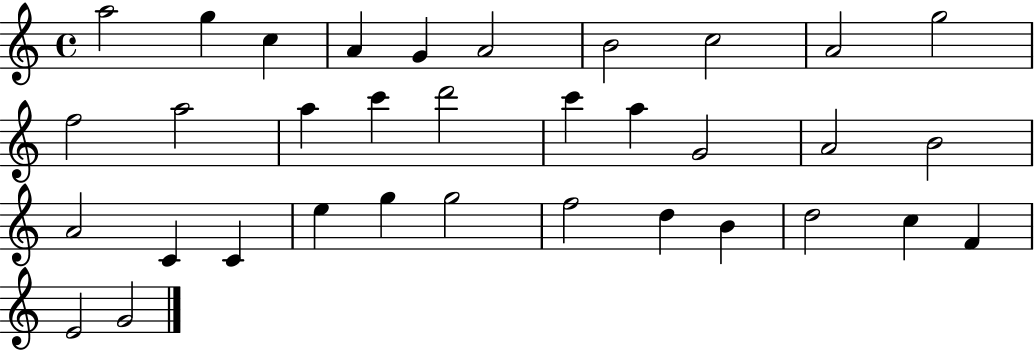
X:1
T:
M:C
L:1/8
K:C
a4 g2 c2 | A2 G2 A4 | B4 c4 | A4 g4 |
f4 a4 | a2 c'2 d'4 | c'2 a2 G4 | A4 B4 |
A4 C2 C2 | e2 g2 g4 | f4 d2 B2 | d4 c2 F2 |
E4 G4 |]